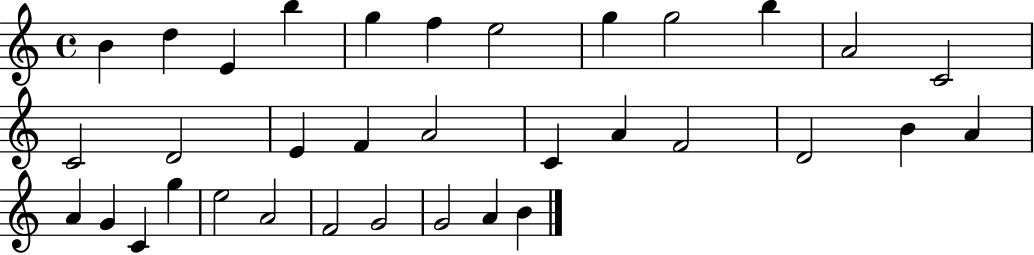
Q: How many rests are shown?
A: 0